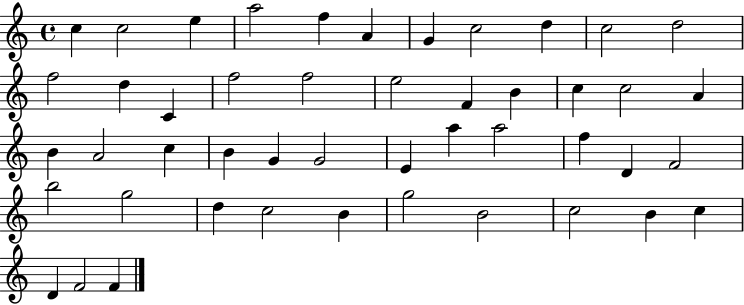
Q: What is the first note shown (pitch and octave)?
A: C5